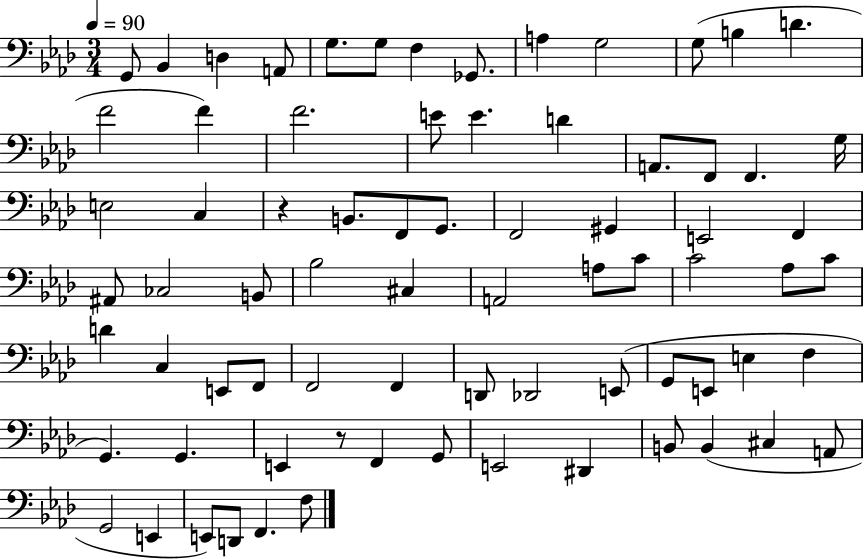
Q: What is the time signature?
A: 3/4